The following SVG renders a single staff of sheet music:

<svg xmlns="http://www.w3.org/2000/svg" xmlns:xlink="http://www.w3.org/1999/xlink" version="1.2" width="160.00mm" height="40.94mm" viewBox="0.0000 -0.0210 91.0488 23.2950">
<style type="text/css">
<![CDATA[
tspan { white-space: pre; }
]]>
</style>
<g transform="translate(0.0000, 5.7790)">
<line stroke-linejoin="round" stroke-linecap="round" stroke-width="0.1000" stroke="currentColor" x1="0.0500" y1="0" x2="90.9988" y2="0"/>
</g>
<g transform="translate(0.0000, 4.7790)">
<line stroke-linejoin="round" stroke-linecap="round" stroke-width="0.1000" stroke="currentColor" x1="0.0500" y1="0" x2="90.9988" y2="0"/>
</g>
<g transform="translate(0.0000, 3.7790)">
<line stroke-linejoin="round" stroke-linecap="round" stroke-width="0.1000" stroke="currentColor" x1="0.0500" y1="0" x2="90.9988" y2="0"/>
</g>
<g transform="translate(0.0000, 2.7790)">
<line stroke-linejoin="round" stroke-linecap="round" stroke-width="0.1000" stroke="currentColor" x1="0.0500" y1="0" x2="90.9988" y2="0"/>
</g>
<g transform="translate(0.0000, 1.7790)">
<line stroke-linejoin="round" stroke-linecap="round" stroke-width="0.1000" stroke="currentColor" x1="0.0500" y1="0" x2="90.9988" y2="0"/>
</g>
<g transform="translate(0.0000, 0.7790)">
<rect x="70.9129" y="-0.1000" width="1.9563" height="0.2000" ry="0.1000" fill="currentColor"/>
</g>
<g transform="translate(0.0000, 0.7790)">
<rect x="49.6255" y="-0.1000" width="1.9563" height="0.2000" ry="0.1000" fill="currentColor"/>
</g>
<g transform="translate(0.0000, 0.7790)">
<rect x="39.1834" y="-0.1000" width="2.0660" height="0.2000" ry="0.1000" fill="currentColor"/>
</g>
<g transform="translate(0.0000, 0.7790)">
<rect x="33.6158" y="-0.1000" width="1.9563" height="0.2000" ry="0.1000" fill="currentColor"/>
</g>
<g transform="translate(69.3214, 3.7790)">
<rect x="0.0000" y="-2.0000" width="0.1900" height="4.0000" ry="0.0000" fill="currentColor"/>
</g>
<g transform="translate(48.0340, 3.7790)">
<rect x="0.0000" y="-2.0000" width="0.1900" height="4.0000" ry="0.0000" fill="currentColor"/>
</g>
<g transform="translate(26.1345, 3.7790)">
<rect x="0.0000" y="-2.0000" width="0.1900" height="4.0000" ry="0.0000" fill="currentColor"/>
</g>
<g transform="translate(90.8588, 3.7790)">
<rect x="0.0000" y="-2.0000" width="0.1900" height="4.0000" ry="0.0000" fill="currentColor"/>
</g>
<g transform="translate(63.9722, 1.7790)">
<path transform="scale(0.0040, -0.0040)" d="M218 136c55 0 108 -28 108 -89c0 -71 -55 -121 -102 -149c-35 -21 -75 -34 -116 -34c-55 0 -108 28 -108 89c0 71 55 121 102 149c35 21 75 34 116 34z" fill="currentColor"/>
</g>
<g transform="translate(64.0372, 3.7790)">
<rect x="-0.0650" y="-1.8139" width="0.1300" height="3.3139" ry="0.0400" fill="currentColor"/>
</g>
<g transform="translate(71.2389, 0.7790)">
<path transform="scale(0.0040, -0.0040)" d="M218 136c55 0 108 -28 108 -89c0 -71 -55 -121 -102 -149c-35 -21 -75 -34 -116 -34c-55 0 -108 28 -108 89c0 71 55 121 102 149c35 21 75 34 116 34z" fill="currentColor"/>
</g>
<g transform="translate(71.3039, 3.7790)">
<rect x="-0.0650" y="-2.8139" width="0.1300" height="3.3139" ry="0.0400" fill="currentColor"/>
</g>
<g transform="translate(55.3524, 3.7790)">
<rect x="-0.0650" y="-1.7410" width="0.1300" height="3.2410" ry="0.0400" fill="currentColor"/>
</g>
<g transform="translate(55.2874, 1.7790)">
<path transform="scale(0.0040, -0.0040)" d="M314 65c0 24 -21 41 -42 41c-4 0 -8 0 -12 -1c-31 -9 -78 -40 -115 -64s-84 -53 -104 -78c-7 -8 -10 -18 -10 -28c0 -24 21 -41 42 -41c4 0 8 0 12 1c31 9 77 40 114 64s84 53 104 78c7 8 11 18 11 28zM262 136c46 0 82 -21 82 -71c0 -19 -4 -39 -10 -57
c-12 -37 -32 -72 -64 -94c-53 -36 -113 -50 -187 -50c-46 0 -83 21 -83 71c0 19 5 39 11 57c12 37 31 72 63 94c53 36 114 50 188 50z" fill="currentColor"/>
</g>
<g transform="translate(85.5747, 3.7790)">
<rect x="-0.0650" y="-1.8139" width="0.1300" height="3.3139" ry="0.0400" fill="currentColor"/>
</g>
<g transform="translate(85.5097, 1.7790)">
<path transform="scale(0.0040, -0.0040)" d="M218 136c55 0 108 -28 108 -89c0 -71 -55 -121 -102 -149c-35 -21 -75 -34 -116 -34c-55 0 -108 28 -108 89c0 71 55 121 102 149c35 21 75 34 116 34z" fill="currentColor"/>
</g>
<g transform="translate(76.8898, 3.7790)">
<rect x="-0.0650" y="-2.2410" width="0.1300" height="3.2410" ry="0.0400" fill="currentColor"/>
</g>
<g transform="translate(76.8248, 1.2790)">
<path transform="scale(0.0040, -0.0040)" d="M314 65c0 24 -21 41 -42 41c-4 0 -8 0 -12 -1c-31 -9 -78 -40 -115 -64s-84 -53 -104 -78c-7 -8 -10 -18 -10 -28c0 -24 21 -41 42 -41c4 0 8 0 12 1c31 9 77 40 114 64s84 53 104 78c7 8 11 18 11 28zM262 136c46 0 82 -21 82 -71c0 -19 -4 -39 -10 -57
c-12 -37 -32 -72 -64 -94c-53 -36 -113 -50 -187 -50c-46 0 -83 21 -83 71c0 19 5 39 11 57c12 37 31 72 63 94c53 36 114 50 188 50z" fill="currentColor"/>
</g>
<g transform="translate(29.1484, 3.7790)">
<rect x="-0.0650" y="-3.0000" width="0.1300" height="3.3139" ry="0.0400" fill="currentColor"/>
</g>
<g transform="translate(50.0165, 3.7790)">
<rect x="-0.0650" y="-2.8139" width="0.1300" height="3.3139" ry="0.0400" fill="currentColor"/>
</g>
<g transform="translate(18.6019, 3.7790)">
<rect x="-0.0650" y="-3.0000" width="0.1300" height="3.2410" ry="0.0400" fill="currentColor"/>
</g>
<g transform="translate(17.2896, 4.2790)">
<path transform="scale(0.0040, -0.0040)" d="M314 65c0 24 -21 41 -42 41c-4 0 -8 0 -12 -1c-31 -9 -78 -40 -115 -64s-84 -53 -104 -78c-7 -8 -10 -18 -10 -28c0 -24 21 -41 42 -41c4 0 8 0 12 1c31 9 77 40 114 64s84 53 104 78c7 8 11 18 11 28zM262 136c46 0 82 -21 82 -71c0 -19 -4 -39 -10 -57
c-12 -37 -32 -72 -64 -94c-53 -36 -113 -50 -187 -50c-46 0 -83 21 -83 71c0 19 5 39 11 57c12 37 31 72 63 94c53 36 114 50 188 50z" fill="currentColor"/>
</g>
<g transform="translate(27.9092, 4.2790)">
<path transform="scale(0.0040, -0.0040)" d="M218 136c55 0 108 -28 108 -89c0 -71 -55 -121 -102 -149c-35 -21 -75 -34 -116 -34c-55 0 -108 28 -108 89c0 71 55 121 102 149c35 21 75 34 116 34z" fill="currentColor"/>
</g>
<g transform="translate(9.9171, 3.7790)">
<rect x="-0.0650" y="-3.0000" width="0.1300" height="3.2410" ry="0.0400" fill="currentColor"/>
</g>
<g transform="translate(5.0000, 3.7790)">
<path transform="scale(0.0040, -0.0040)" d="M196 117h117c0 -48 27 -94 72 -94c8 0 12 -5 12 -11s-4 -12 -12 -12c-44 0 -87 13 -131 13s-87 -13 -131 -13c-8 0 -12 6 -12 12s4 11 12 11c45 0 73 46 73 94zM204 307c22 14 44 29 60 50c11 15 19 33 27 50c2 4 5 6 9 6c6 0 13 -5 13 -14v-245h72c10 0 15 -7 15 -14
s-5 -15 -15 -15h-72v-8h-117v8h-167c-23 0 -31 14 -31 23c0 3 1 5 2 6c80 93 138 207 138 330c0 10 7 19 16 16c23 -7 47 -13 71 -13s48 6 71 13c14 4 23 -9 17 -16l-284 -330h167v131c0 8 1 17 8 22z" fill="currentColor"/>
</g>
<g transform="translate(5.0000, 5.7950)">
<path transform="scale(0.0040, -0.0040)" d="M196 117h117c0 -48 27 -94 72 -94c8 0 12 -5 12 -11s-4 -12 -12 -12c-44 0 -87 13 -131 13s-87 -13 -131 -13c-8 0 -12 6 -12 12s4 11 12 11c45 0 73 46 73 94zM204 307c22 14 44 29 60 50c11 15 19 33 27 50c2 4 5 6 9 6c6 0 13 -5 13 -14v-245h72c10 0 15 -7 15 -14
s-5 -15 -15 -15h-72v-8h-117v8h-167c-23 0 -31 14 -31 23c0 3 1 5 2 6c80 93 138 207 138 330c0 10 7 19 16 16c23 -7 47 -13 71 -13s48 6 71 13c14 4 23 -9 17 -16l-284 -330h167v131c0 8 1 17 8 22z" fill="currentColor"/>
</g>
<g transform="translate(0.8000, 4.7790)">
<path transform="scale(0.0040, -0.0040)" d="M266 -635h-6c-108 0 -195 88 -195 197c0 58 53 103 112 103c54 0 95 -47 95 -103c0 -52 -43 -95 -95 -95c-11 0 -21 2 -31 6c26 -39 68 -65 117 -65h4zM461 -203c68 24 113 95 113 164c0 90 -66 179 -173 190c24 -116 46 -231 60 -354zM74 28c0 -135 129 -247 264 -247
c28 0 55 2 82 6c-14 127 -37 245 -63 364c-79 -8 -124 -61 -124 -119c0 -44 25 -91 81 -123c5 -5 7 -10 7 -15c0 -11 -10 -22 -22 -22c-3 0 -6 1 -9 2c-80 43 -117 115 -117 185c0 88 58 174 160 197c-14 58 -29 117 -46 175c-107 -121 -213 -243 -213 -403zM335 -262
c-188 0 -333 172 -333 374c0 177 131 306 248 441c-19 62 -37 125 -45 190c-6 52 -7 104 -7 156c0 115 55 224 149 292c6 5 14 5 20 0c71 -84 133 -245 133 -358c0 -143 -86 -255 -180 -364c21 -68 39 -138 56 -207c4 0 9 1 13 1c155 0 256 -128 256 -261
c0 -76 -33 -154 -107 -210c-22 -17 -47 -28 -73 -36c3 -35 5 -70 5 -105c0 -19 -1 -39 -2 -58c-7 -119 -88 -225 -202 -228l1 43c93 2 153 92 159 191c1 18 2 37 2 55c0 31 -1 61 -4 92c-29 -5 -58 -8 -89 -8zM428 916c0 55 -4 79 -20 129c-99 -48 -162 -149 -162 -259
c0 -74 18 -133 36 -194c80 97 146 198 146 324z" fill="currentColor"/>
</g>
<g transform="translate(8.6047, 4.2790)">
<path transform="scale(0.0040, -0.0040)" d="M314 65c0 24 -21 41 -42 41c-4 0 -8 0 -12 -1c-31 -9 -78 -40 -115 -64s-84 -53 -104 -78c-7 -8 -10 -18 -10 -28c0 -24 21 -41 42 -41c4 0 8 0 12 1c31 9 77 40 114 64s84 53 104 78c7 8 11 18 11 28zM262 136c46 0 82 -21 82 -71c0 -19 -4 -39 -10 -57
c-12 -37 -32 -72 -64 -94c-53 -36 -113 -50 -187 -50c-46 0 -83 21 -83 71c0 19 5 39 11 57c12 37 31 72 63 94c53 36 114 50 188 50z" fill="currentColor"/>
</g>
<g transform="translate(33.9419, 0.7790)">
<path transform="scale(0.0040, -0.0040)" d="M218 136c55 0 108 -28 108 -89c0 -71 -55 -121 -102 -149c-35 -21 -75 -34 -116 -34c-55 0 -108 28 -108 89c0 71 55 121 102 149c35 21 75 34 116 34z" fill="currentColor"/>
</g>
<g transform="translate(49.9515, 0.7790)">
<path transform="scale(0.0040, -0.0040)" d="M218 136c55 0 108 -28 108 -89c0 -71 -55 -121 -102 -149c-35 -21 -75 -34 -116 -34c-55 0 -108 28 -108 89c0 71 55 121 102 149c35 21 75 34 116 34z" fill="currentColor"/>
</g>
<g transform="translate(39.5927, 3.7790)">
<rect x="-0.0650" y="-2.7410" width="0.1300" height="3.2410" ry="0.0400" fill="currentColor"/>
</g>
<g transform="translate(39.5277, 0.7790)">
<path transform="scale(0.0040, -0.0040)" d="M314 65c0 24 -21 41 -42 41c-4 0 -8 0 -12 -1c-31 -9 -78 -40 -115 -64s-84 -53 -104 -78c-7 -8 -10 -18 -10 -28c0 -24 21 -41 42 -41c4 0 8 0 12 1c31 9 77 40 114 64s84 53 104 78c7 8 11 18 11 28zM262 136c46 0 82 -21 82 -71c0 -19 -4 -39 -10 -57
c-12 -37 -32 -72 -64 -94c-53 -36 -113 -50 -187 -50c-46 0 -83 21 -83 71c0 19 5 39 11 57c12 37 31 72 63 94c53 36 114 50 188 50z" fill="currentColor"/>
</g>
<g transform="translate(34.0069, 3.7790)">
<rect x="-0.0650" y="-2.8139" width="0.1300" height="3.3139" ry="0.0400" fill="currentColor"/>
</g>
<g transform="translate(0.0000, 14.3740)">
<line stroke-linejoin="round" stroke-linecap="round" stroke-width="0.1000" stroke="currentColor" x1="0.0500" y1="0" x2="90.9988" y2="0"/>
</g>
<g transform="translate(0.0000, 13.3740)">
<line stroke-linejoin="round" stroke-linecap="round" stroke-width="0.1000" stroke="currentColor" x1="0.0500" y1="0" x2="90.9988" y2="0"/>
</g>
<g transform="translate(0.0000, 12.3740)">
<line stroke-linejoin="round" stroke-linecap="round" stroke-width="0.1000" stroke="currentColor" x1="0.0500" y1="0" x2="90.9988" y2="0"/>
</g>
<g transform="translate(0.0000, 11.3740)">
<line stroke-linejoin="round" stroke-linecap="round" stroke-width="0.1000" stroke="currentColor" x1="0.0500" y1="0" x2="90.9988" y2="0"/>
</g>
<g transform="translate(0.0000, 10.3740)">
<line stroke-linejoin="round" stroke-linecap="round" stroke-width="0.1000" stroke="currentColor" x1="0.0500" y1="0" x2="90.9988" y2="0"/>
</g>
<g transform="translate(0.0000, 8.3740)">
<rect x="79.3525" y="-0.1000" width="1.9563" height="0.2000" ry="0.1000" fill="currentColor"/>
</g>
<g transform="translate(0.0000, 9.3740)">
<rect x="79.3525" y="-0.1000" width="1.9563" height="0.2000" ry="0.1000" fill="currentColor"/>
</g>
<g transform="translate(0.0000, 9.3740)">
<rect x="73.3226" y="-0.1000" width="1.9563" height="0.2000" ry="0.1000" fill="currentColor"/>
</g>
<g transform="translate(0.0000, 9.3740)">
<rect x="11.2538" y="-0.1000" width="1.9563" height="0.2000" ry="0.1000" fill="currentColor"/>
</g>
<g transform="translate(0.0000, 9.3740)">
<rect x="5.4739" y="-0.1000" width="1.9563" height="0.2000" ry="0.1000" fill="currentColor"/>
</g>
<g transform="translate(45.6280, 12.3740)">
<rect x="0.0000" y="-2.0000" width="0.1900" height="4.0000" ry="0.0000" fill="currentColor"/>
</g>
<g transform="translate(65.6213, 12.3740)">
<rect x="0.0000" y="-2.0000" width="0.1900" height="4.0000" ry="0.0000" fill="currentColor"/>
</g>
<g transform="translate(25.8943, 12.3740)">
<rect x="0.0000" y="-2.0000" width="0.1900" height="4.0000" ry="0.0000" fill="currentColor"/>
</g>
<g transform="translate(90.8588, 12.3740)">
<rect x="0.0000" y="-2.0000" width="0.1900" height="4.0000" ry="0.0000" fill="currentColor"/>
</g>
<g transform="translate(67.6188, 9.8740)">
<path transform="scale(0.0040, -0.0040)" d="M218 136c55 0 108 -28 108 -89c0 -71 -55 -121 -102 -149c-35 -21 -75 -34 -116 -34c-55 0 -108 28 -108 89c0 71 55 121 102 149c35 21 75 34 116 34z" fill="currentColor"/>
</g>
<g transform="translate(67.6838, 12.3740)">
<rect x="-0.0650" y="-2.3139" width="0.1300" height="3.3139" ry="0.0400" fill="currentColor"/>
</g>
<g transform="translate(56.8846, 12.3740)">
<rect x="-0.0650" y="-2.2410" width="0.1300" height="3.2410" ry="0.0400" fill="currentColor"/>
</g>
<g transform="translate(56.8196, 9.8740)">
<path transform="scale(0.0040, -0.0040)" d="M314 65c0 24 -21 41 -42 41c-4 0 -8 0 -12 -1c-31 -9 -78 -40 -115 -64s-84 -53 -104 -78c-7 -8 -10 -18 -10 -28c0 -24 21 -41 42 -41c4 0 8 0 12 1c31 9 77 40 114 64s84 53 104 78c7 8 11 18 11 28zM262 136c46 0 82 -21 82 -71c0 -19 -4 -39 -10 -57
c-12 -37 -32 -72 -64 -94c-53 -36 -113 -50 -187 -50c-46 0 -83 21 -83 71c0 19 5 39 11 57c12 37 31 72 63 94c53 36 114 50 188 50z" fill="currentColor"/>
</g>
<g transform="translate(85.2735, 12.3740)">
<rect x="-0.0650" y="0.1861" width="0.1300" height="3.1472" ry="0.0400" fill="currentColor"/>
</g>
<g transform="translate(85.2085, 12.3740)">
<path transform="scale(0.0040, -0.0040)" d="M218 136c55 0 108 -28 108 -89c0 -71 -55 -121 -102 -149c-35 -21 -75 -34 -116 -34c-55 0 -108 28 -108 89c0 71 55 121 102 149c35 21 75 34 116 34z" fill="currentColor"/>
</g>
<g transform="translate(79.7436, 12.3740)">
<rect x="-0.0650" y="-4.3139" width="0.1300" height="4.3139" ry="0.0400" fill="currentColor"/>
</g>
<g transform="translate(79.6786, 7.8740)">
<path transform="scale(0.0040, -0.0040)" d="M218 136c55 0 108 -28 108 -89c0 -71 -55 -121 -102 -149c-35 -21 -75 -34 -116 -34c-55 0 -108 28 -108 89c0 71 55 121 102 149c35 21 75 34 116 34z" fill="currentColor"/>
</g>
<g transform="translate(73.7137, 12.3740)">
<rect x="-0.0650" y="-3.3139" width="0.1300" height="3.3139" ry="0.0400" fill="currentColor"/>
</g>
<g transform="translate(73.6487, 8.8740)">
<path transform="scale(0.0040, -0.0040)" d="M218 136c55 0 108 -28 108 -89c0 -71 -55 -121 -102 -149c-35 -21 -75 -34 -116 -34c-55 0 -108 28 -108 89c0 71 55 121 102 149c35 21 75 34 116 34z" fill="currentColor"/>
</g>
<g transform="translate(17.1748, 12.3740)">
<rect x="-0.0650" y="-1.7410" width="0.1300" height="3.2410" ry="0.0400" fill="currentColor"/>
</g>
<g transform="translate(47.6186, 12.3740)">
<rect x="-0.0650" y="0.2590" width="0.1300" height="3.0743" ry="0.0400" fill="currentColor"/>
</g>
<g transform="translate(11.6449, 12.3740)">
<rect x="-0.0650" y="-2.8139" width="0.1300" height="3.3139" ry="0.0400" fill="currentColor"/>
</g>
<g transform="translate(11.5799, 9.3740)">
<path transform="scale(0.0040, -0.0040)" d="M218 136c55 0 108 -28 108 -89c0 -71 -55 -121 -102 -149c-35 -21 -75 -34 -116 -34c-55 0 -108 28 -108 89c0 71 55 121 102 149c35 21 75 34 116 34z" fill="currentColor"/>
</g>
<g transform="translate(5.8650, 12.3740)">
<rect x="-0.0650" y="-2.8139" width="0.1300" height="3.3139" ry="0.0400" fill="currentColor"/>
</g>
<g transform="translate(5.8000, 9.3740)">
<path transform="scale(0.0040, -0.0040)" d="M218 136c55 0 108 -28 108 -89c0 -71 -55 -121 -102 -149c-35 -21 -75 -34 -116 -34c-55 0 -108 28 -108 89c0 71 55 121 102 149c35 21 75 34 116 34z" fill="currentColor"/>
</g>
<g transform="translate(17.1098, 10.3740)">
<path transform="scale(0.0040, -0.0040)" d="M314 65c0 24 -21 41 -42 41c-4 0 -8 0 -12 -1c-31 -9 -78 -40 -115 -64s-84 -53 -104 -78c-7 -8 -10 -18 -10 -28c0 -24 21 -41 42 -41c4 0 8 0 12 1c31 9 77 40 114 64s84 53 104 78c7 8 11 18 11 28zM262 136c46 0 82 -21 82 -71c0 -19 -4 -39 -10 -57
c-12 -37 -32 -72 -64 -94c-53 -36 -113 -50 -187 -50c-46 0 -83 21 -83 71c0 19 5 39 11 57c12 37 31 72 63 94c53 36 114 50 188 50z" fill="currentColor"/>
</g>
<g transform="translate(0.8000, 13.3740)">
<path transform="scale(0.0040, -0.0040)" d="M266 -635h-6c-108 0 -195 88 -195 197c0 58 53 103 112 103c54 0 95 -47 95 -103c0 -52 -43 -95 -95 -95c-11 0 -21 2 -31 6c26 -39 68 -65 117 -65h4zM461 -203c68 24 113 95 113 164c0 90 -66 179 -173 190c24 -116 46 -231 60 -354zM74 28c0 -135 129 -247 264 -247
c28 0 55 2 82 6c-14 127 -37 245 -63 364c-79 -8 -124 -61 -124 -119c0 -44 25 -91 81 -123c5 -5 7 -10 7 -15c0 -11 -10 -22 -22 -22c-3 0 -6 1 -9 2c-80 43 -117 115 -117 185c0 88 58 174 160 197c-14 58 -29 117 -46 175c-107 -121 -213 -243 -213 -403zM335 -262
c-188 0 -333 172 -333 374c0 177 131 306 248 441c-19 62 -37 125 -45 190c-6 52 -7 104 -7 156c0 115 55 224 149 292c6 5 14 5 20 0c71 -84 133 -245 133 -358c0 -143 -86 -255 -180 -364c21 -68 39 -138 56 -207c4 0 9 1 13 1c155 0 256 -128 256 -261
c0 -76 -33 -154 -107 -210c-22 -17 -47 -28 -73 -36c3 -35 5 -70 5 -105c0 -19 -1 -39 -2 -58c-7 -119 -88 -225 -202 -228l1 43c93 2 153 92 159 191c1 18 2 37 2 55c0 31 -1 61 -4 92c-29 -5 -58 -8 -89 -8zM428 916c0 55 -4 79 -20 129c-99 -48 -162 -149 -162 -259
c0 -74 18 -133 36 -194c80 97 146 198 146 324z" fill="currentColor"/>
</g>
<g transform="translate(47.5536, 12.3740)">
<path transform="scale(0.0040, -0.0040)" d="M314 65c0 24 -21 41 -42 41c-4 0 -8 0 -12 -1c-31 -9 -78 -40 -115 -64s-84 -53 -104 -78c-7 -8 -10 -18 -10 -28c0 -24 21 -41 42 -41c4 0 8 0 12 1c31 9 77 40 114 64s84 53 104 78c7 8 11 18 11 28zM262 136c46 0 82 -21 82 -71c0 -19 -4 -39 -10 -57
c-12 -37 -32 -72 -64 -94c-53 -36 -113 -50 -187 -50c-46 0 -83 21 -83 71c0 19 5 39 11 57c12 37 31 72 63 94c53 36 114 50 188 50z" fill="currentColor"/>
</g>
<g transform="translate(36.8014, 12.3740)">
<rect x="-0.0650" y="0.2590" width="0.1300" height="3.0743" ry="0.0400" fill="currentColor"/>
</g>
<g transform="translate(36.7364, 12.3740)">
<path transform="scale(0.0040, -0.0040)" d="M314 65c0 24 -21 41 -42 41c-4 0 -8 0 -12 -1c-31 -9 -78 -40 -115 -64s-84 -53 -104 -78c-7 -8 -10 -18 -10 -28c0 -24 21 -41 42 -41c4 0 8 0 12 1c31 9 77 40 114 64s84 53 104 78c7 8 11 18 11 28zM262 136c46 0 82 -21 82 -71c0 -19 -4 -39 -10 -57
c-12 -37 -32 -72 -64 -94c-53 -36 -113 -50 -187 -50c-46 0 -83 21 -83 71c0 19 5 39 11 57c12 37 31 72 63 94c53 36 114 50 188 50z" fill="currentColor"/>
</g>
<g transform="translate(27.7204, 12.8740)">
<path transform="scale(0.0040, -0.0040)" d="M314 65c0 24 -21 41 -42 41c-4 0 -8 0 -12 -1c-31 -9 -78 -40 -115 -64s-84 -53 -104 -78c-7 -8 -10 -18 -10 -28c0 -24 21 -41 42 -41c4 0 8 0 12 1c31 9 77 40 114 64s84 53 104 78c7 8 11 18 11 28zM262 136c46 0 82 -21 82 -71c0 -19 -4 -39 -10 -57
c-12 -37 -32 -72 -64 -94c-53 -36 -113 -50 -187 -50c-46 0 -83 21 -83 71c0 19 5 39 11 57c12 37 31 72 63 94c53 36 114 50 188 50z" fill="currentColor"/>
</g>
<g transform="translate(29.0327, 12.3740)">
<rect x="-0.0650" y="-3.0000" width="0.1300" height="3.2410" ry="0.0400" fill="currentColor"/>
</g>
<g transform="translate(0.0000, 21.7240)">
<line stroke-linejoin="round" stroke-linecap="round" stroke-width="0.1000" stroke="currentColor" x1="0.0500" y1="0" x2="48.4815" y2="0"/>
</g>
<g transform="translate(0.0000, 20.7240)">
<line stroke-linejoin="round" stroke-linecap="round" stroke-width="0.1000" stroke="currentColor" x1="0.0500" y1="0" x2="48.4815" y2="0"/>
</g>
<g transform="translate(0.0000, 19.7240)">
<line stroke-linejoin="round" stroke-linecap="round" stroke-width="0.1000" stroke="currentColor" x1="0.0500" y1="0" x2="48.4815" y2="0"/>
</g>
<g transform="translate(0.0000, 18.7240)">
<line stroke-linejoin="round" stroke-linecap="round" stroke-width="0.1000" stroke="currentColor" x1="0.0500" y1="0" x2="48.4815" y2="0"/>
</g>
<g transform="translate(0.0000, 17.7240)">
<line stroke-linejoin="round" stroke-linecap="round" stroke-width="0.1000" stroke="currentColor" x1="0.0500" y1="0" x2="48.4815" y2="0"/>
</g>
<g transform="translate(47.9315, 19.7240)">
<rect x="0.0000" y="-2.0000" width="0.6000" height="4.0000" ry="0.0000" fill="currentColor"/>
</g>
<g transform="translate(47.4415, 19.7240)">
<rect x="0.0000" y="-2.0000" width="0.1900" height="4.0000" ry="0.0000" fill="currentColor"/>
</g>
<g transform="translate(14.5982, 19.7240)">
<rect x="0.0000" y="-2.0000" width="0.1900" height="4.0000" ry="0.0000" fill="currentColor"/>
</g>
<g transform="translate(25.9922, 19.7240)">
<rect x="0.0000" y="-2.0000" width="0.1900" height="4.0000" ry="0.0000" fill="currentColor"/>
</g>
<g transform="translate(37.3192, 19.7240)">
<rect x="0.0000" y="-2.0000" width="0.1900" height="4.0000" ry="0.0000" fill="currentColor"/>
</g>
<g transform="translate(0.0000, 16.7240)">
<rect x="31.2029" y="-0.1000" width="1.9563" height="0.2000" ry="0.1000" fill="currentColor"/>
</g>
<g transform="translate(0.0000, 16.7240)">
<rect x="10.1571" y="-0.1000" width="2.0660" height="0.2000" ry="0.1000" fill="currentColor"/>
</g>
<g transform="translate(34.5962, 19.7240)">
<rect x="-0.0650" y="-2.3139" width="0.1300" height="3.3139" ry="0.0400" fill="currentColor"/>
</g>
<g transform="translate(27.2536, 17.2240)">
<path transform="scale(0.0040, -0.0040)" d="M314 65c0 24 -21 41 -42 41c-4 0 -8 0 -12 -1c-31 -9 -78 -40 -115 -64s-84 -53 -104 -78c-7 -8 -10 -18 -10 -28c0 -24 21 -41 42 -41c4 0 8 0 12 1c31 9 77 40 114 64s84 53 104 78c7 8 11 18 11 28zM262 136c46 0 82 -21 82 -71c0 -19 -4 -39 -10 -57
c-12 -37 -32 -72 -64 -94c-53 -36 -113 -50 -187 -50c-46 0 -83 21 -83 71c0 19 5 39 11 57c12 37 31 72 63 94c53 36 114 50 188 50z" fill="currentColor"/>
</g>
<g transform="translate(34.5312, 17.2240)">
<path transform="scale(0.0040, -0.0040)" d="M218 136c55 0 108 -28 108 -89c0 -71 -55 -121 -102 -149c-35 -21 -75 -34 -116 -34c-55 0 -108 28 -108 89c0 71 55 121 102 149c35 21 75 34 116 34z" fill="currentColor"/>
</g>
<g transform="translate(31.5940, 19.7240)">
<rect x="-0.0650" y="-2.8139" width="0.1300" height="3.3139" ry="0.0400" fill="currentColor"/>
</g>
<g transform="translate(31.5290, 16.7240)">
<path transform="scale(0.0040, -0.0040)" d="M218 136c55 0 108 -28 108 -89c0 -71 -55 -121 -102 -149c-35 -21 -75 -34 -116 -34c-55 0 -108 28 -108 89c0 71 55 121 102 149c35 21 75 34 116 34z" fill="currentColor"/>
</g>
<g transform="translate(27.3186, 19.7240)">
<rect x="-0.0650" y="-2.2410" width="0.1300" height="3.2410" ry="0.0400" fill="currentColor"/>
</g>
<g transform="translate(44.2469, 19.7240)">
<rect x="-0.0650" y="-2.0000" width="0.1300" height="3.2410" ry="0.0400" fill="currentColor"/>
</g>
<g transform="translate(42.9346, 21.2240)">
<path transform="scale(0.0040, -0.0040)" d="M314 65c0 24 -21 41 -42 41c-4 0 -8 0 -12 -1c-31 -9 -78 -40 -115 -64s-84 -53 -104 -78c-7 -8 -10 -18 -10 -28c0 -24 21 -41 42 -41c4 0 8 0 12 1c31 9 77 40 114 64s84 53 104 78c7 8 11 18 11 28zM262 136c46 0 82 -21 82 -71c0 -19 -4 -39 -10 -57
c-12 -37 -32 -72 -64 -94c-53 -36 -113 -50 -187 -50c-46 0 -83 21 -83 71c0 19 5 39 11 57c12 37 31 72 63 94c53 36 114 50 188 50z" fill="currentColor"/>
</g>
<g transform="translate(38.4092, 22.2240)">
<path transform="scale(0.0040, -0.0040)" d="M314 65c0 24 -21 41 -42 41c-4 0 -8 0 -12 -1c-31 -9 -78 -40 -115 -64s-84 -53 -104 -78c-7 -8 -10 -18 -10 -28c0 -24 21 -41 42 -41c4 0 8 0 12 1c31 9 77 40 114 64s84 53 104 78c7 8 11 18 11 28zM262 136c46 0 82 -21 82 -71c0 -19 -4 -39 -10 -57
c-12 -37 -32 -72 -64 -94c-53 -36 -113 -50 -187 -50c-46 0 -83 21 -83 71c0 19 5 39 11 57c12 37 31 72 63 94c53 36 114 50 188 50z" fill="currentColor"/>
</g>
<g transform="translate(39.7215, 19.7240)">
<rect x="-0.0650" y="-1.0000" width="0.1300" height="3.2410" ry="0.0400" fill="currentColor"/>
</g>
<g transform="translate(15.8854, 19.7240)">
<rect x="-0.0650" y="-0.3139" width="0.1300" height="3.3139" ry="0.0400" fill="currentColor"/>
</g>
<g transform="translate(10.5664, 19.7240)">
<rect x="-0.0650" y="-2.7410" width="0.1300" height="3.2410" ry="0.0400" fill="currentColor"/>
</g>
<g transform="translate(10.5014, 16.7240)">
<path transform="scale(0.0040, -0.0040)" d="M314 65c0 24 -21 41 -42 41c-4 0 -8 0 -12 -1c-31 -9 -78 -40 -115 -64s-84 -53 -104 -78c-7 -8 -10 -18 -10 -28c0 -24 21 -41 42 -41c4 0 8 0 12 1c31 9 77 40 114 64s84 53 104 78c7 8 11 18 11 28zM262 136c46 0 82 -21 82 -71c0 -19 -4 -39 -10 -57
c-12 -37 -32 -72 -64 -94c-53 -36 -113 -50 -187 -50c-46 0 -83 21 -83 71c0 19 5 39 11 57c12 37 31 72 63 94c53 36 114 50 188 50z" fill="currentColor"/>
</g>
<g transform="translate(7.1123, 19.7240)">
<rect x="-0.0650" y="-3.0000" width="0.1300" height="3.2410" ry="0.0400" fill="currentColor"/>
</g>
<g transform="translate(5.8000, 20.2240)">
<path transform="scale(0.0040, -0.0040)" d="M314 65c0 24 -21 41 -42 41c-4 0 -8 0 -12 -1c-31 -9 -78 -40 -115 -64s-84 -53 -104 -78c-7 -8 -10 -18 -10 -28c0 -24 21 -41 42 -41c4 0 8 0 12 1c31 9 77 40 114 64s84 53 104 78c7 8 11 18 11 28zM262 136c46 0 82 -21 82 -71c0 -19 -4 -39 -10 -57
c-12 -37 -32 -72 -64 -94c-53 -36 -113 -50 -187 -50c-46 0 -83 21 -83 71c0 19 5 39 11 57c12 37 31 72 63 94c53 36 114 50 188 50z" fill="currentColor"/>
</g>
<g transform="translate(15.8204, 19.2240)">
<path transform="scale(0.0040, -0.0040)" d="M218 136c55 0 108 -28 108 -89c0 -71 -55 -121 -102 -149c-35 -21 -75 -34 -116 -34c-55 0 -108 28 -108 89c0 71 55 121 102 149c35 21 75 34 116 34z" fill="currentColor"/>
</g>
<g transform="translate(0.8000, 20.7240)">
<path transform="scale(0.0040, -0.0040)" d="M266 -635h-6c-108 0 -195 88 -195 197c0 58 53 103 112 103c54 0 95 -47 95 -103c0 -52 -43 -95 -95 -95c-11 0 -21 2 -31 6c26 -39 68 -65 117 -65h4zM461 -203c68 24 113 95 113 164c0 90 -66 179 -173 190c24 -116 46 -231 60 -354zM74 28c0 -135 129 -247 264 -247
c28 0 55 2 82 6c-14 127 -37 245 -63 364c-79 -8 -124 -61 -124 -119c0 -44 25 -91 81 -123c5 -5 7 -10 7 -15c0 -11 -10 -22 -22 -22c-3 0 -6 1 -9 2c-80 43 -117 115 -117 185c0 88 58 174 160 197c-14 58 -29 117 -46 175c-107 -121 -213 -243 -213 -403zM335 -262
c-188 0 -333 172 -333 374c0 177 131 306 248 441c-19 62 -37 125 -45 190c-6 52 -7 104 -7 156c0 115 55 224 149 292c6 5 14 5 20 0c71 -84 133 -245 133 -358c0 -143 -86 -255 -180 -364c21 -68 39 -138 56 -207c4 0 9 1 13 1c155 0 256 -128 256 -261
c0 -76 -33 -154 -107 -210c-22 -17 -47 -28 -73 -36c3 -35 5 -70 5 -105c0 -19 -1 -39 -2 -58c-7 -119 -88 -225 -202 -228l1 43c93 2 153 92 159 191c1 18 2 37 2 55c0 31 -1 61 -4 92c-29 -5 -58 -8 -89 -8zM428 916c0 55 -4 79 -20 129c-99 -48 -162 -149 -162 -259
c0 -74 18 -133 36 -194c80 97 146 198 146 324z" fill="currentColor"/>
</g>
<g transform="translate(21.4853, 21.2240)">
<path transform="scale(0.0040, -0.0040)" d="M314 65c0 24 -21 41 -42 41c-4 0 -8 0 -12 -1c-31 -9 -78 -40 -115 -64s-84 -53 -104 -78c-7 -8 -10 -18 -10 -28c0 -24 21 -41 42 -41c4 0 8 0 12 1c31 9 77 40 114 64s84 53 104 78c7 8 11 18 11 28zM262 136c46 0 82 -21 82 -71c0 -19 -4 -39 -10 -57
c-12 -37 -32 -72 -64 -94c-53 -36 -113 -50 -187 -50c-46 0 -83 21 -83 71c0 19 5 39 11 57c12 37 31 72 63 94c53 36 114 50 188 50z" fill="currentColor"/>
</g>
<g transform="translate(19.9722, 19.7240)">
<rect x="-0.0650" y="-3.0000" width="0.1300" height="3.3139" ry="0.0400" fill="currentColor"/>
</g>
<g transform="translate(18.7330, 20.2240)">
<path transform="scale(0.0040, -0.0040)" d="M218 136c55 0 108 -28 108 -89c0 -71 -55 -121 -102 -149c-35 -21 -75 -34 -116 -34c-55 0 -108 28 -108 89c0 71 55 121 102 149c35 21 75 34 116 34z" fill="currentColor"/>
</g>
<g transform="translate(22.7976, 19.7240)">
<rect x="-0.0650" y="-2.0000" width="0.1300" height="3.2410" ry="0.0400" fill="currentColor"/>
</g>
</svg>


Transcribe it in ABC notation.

X:1
T:
M:4/4
L:1/8
K:C
A4 A4 | A2 a2 a4 | a2 f4 f2 | a2 g4 f2 |
a2 a2 f4 | A4 B4 | B4 g4 | g2 b2 d'2 B2 |
A4 a4 | c2 A2 F4 | g4 a2 g2 | D4 F4 |]